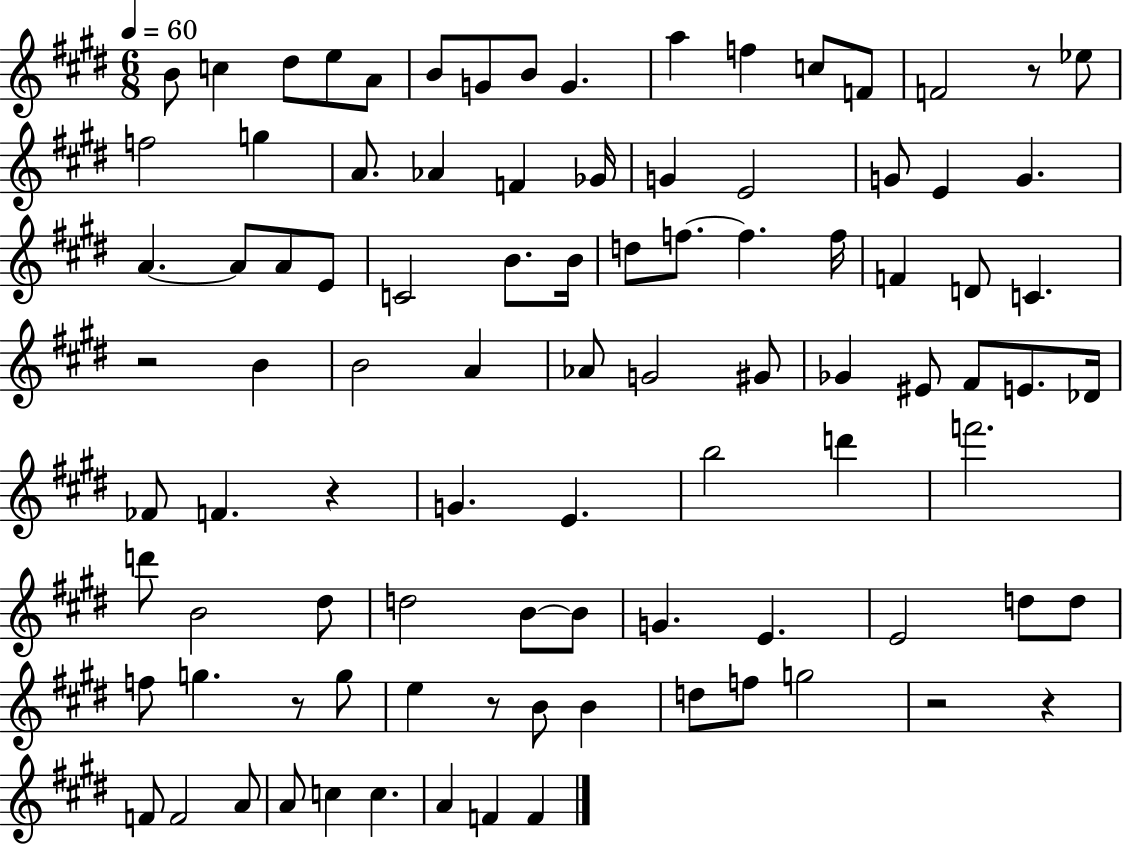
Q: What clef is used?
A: treble